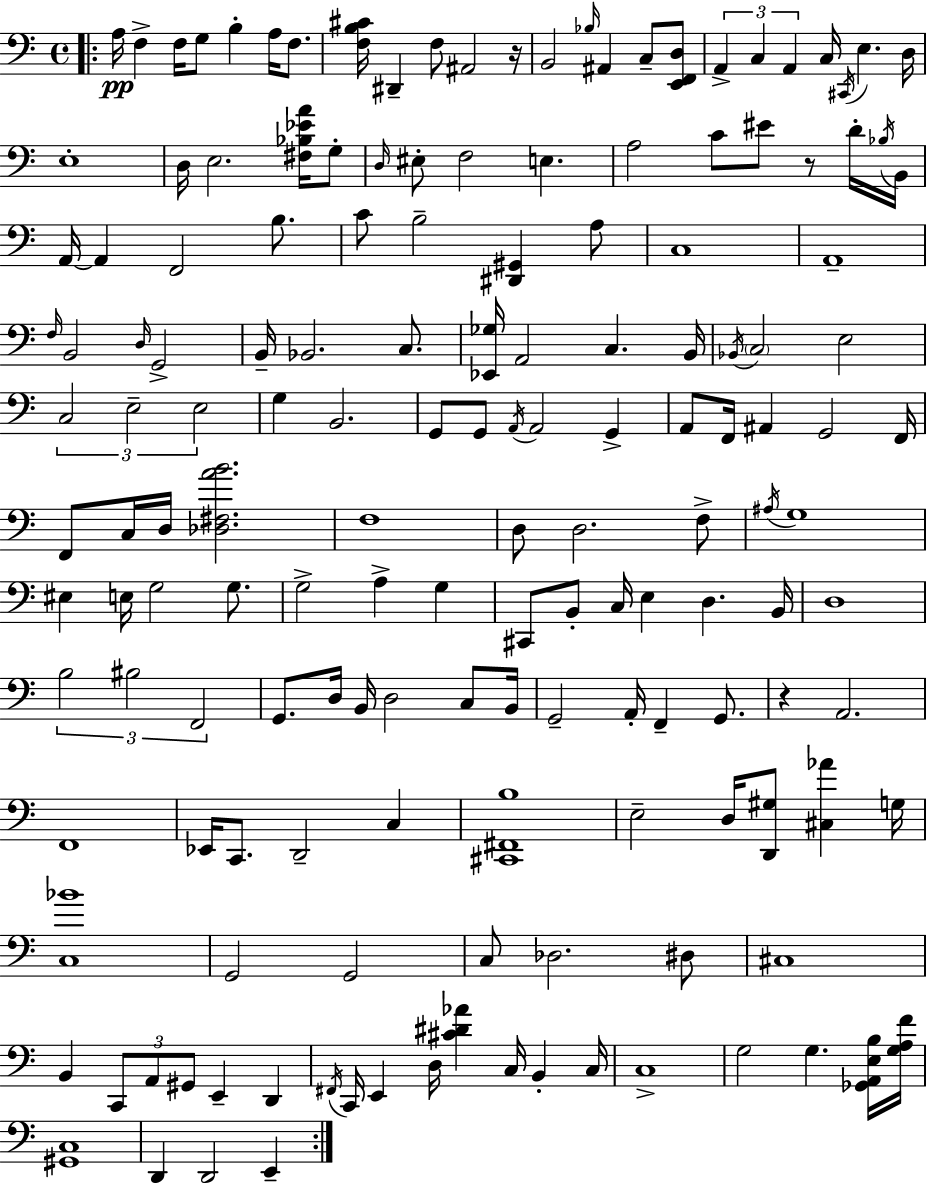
A3/s F3/q F3/s G3/e B3/q A3/s F3/e. [F3,B3,C#4]/s D#2/q F3/e A#2/h R/s B2/h {Bb3/s} A#2/q C3/e [E2,F2,D3]/e 3(A2/q C3/q A2/q) C3/s {C#2/s} E3/q. D3/s E3/w D3/s E3/h. [F#3,Bb3,Eb4,A4]/s G3/e {D3/s} E#3/e F3/h E3/q. A3/h C4/e E#4/e R/e D4/s {Bb3/s} B2/s A2/s A2/q F2/h B3/e. C4/e B3/h [D#2,G#2]/q A3/e C3/w A2/w {F3/s} B2/h {D3/s} G2/h B2/s Bb2/h. C3/e. [Eb2,Gb3]/s A2/h C3/q. B2/s {Bb2/s} C3/h E3/h 3(C3/h E3/h E3/h) G3/q B2/h. G2/e G2/e {A2/s} A2/h G2/q A2/e F2/s A#2/q G2/h F2/s F2/e C3/s D3/s [Db3,F#3,A4,B4]/h. F3/w D3/e D3/h. F3/e {A#3/s} G3/w E#3/q E3/s G3/h G3/e. G3/h A3/q G3/q C#2/e B2/e C3/s E3/q D3/q. B2/s D3/w 3(B3/h B#3/h F2/h) G2/e. D3/s B2/s D3/h C3/e B2/s G2/h A2/s F2/q G2/e. R/q A2/h. F2/w Eb2/s C2/e. D2/h C3/q [C#2,F#2,B3]/w E3/h D3/s [D2,G#3]/e [C#3,Ab4]/q G3/s [C3,Bb4]/w G2/h G2/h C3/e Db3/h. D#3/e C#3/w B2/q 3(C2/e A2/e G#2/e) E2/q D2/q {F#2/s} C2/s E2/q D3/s [C#4,D#4,Ab4]/q C3/s B2/q C3/s C3/w G3/h G3/q. [Gb2,A2,E3,B3]/s [G3,A3,F4]/s [G#2,C3]/w D2/q D2/h E2/q